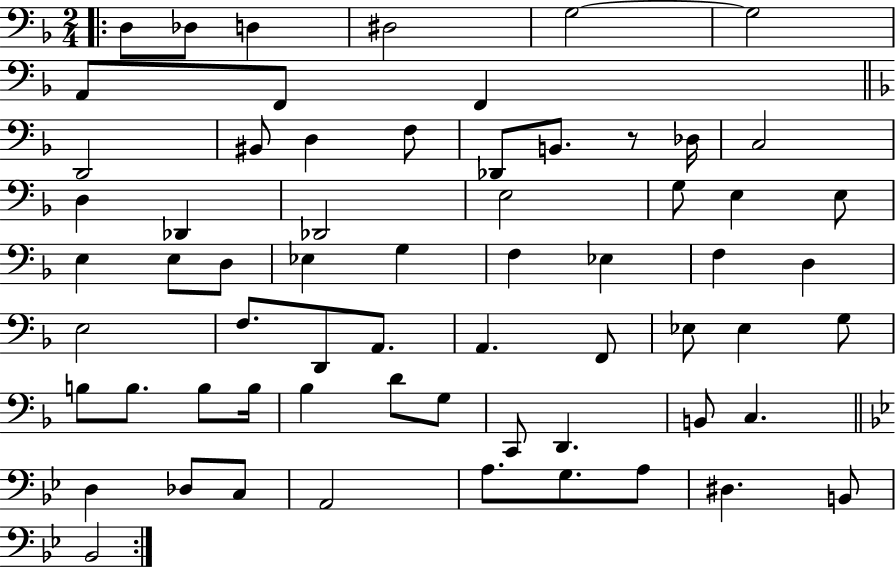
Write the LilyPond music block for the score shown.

{
  \clef bass
  \numericTimeSignature
  \time 2/4
  \key f \major
  \repeat volta 2 { \bar ".|:" d8 des8 d4 | dis2 | g2~ | g2 | \break a,8 f,8 f,4 | \bar "||" \break \key d \minor d,2 | bis,8 d4 f8 | des,8 b,8. r8 des16 | c2 | \break d4 des,4 | des,2 | e2 | g8 e4 e8 | \break e4 e8 d8 | ees4 g4 | f4 ees4 | f4 d4 | \break e2 | f8. d,8 a,8. | a,4. f,8 | ees8 ees4 g8 | \break b8 b8. b8 b16 | bes4 d'8 g8 | c,8 d,4. | b,8 c4. | \break \bar "||" \break \key bes \major d4 des8 c8 | a,2 | a8. g8. a8 | dis4. b,8 | \break bes,2 | }
}